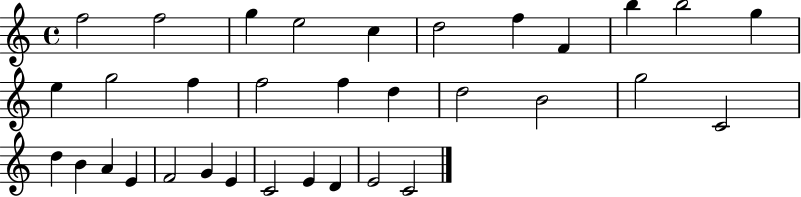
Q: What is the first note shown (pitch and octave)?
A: F5